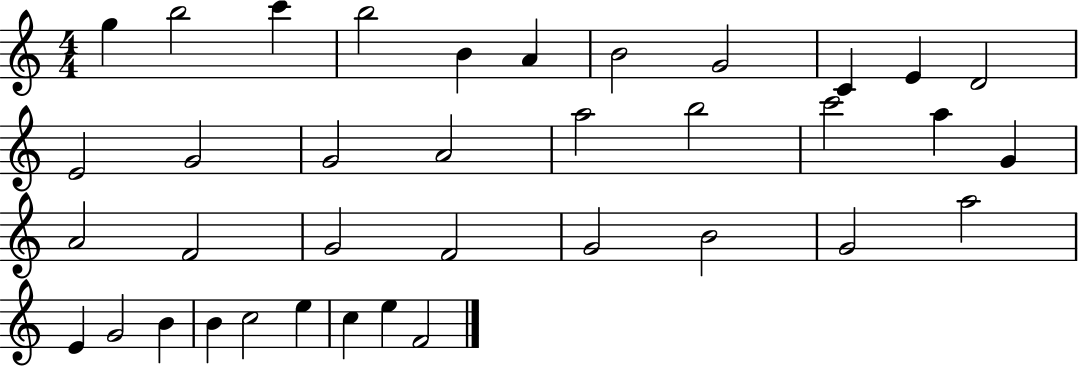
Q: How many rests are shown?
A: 0